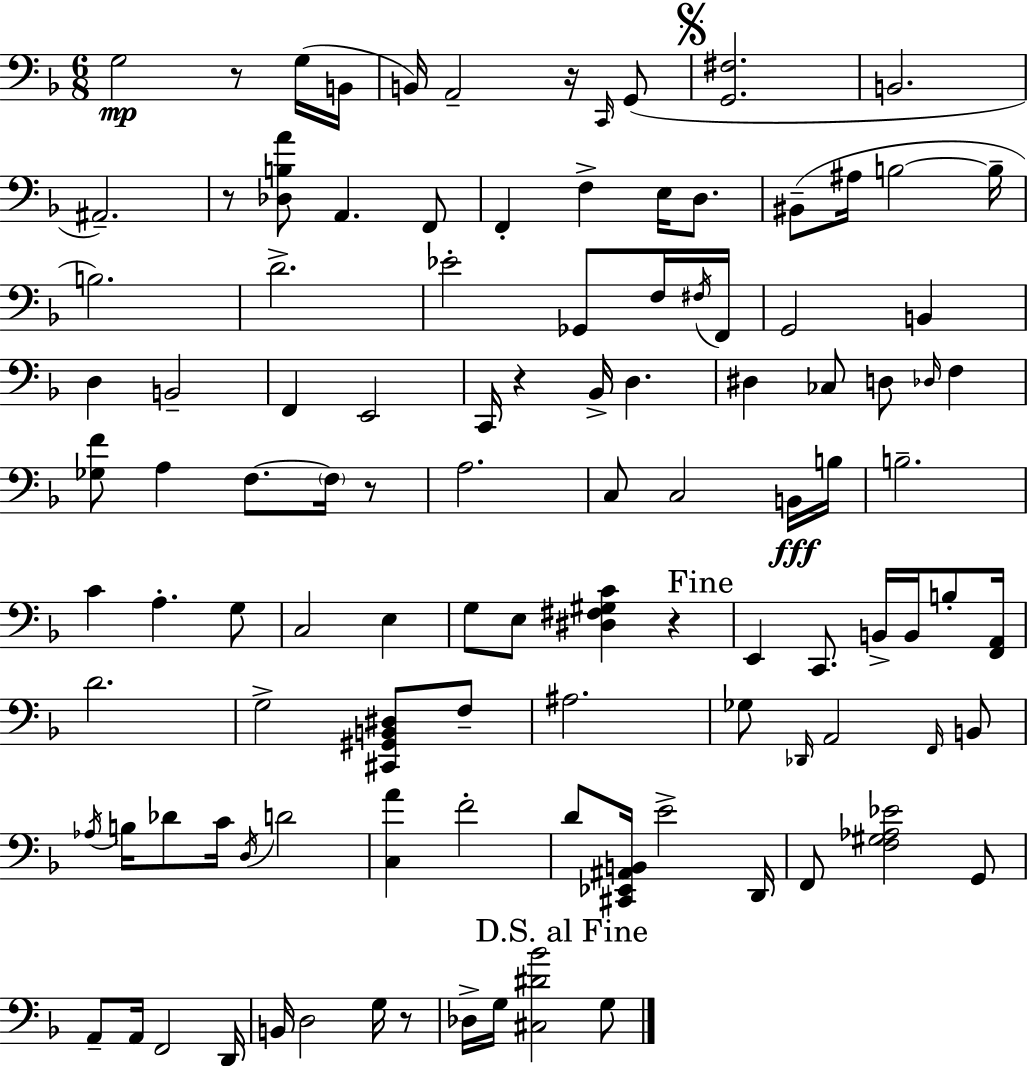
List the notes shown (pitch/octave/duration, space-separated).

G3/h R/e G3/s B2/s B2/s A2/h R/s {C2/s} G2/e [G2,F#3]/h. B2/h. A#2/h. R/e [Db3,B3,A4]/e A2/q. F2/e F2/q F3/q E3/s D3/e. B#2/e A#3/s B3/h B3/s B3/h. D4/h. Eb4/h Gb2/e F3/s {F#3/s} F2/s G2/h B2/q D3/q B2/h F2/q E2/h C2/s R/q Bb2/s D3/q. D#3/q Cb3/e D3/e {Db3/s} F3/q [Gb3,F4]/e A3/q F3/e. F3/s R/e A3/h. C3/e C3/h B2/s B3/s B3/h. C4/q A3/q. G3/e C3/h E3/q G3/e E3/e [D#3,F#3,G#3,C4]/q R/q E2/q C2/e. B2/s B2/s B3/e [F2,A2]/s D4/h. G3/h [C#2,G#2,B2,D#3]/e F3/e A#3/h. Gb3/e {Db2/s} A2/h {F2/s} B2/e {Ab3/s} B3/s Db4/e C4/s {D3/s} D4/h [C3,A4]/q F4/h D4/e [C#2,Eb2,A#2,B2]/s E4/h D2/s F2/e [F3,G#3,Ab3,Eb4]/h G2/e A2/e A2/s F2/h D2/s B2/s D3/h G3/s R/e Db3/s G3/s [C#3,D#4,Bb4]/h G3/e